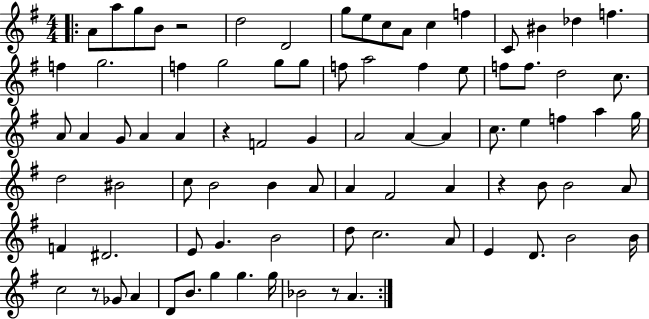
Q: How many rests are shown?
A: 5